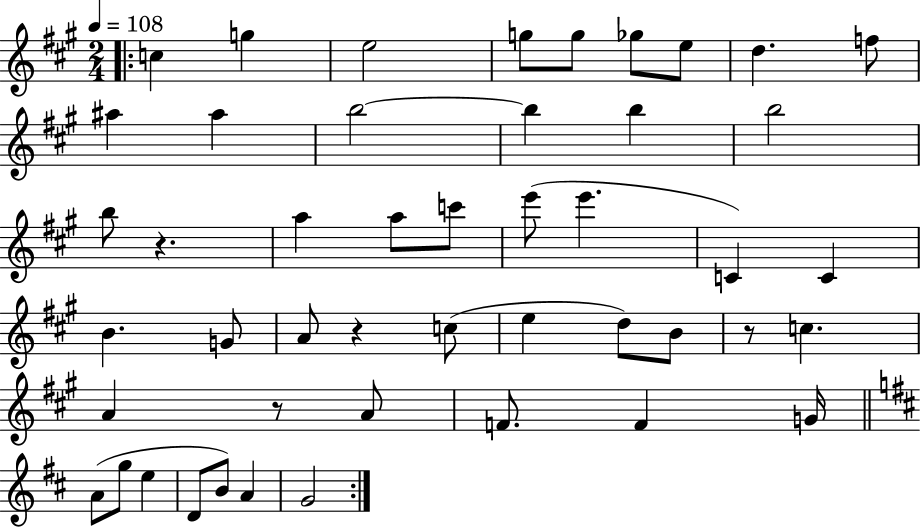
{
  \clef treble
  \numericTimeSignature
  \time 2/4
  \key a \major
  \tempo 4 = 108
  \repeat volta 2 { \bar ".|:" c''4 g''4 | e''2 | g''8 g''8 ges''8 e''8 | d''4. f''8 | \break ais''4 ais''4 | b''2~ | b''4 b''4 | b''2 | \break b''8 r4. | a''4 a''8 c'''8 | e'''8( e'''4. | c'4) c'4 | \break b'4. g'8 | a'8 r4 c''8( | e''4 d''8) b'8 | r8 c''4. | \break a'4 r8 a'8 | f'8. f'4 g'16 | \bar "||" \break \key d \major a'8( g''8 e''4 | d'8 b'8) a'4 | g'2 | }
}